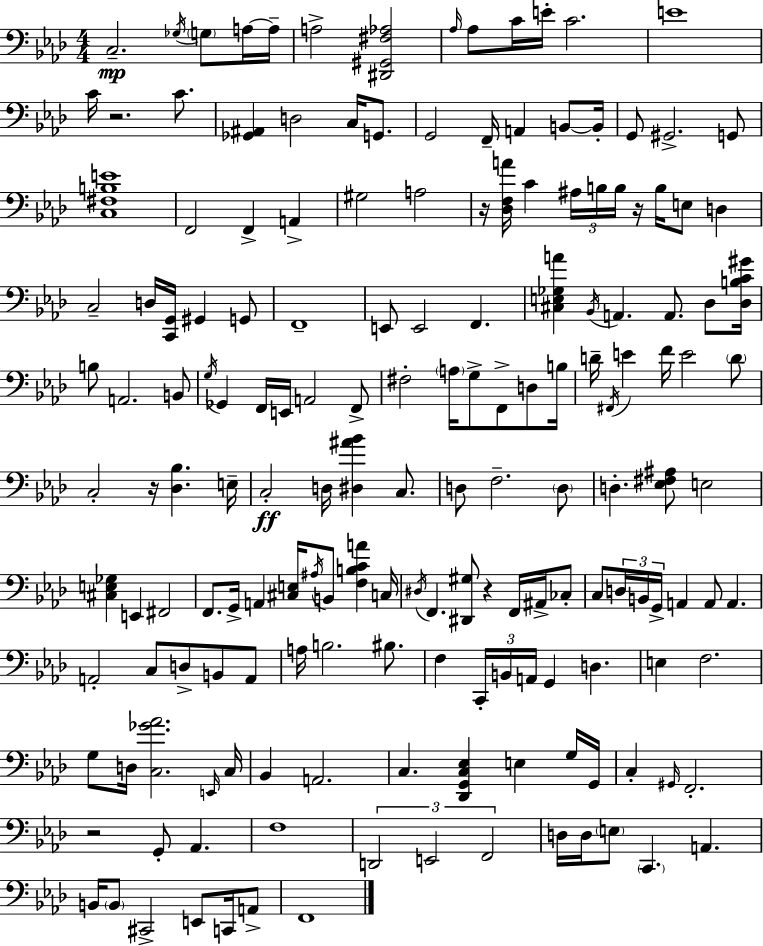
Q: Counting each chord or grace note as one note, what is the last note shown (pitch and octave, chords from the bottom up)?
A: F2